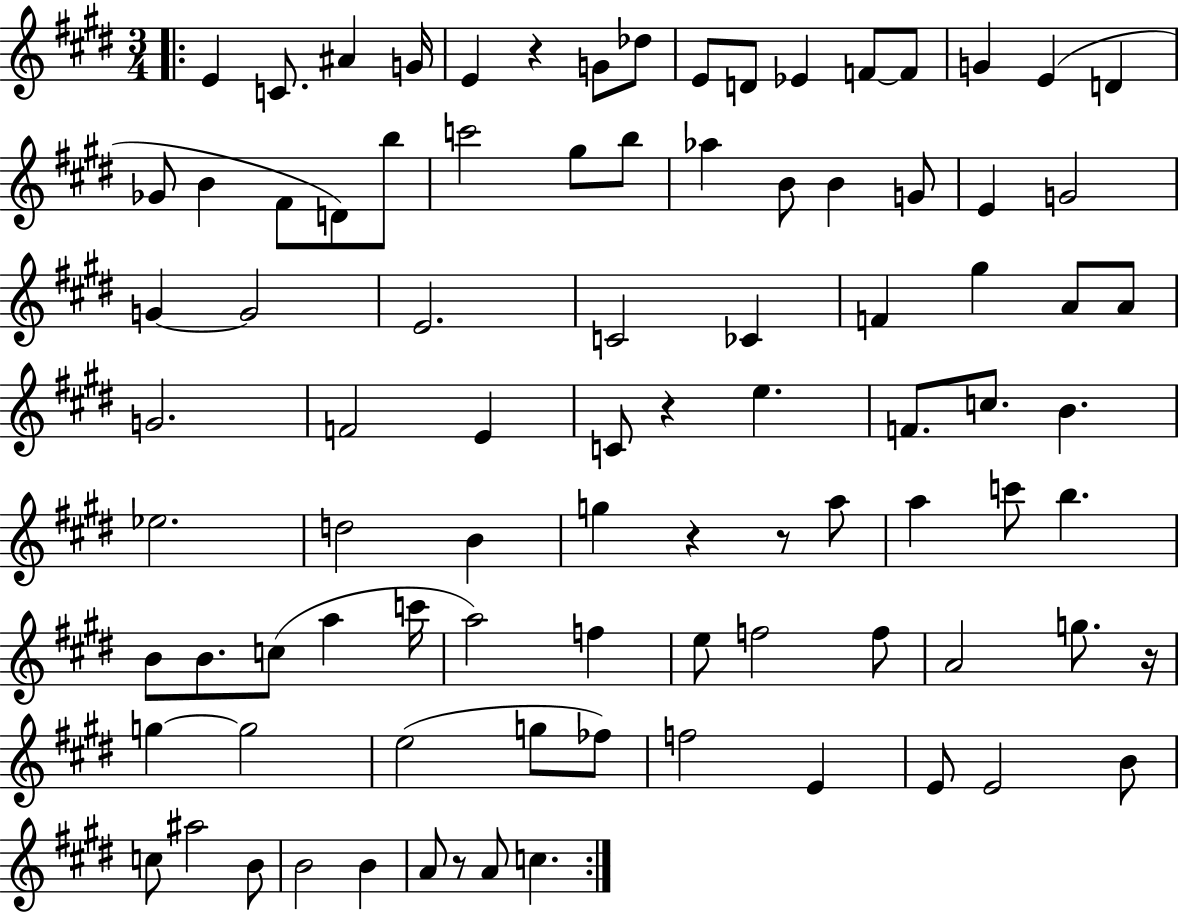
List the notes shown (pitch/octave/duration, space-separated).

E4/q C4/e. A#4/q G4/s E4/q R/q G4/e Db5/e E4/e D4/e Eb4/q F4/e F4/e G4/q E4/q D4/q Gb4/e B4/q F#4/e D4/e B5/e C6/h G#5/e B5/e Ab5/q B4/e B4/q G4/e E4/q G4/h G4/q G4/h E4/h. C4/h Cb4/q F4/q G#5/q A4/e A4/e G4/h. F4/h E4/q C4/e R/q E5/q. F4/e. C5/e. B4/q. Eb5/h. D5/h B4/q G5/q R/q R/e A5/e A5/q C6/e B5/q. B4/e B4/e. C5/e A5/q C6/s A5/h F5/q E5/e F5/h F5/e A4/h G5/e. R/s G5/q G5/h E5/h G5/e Fb5/e F5/h E4/q E4/e E4/h B4/e C5/e A#5/h B4/e B4/h B4/q A4/e R/e A4/e C5/q.